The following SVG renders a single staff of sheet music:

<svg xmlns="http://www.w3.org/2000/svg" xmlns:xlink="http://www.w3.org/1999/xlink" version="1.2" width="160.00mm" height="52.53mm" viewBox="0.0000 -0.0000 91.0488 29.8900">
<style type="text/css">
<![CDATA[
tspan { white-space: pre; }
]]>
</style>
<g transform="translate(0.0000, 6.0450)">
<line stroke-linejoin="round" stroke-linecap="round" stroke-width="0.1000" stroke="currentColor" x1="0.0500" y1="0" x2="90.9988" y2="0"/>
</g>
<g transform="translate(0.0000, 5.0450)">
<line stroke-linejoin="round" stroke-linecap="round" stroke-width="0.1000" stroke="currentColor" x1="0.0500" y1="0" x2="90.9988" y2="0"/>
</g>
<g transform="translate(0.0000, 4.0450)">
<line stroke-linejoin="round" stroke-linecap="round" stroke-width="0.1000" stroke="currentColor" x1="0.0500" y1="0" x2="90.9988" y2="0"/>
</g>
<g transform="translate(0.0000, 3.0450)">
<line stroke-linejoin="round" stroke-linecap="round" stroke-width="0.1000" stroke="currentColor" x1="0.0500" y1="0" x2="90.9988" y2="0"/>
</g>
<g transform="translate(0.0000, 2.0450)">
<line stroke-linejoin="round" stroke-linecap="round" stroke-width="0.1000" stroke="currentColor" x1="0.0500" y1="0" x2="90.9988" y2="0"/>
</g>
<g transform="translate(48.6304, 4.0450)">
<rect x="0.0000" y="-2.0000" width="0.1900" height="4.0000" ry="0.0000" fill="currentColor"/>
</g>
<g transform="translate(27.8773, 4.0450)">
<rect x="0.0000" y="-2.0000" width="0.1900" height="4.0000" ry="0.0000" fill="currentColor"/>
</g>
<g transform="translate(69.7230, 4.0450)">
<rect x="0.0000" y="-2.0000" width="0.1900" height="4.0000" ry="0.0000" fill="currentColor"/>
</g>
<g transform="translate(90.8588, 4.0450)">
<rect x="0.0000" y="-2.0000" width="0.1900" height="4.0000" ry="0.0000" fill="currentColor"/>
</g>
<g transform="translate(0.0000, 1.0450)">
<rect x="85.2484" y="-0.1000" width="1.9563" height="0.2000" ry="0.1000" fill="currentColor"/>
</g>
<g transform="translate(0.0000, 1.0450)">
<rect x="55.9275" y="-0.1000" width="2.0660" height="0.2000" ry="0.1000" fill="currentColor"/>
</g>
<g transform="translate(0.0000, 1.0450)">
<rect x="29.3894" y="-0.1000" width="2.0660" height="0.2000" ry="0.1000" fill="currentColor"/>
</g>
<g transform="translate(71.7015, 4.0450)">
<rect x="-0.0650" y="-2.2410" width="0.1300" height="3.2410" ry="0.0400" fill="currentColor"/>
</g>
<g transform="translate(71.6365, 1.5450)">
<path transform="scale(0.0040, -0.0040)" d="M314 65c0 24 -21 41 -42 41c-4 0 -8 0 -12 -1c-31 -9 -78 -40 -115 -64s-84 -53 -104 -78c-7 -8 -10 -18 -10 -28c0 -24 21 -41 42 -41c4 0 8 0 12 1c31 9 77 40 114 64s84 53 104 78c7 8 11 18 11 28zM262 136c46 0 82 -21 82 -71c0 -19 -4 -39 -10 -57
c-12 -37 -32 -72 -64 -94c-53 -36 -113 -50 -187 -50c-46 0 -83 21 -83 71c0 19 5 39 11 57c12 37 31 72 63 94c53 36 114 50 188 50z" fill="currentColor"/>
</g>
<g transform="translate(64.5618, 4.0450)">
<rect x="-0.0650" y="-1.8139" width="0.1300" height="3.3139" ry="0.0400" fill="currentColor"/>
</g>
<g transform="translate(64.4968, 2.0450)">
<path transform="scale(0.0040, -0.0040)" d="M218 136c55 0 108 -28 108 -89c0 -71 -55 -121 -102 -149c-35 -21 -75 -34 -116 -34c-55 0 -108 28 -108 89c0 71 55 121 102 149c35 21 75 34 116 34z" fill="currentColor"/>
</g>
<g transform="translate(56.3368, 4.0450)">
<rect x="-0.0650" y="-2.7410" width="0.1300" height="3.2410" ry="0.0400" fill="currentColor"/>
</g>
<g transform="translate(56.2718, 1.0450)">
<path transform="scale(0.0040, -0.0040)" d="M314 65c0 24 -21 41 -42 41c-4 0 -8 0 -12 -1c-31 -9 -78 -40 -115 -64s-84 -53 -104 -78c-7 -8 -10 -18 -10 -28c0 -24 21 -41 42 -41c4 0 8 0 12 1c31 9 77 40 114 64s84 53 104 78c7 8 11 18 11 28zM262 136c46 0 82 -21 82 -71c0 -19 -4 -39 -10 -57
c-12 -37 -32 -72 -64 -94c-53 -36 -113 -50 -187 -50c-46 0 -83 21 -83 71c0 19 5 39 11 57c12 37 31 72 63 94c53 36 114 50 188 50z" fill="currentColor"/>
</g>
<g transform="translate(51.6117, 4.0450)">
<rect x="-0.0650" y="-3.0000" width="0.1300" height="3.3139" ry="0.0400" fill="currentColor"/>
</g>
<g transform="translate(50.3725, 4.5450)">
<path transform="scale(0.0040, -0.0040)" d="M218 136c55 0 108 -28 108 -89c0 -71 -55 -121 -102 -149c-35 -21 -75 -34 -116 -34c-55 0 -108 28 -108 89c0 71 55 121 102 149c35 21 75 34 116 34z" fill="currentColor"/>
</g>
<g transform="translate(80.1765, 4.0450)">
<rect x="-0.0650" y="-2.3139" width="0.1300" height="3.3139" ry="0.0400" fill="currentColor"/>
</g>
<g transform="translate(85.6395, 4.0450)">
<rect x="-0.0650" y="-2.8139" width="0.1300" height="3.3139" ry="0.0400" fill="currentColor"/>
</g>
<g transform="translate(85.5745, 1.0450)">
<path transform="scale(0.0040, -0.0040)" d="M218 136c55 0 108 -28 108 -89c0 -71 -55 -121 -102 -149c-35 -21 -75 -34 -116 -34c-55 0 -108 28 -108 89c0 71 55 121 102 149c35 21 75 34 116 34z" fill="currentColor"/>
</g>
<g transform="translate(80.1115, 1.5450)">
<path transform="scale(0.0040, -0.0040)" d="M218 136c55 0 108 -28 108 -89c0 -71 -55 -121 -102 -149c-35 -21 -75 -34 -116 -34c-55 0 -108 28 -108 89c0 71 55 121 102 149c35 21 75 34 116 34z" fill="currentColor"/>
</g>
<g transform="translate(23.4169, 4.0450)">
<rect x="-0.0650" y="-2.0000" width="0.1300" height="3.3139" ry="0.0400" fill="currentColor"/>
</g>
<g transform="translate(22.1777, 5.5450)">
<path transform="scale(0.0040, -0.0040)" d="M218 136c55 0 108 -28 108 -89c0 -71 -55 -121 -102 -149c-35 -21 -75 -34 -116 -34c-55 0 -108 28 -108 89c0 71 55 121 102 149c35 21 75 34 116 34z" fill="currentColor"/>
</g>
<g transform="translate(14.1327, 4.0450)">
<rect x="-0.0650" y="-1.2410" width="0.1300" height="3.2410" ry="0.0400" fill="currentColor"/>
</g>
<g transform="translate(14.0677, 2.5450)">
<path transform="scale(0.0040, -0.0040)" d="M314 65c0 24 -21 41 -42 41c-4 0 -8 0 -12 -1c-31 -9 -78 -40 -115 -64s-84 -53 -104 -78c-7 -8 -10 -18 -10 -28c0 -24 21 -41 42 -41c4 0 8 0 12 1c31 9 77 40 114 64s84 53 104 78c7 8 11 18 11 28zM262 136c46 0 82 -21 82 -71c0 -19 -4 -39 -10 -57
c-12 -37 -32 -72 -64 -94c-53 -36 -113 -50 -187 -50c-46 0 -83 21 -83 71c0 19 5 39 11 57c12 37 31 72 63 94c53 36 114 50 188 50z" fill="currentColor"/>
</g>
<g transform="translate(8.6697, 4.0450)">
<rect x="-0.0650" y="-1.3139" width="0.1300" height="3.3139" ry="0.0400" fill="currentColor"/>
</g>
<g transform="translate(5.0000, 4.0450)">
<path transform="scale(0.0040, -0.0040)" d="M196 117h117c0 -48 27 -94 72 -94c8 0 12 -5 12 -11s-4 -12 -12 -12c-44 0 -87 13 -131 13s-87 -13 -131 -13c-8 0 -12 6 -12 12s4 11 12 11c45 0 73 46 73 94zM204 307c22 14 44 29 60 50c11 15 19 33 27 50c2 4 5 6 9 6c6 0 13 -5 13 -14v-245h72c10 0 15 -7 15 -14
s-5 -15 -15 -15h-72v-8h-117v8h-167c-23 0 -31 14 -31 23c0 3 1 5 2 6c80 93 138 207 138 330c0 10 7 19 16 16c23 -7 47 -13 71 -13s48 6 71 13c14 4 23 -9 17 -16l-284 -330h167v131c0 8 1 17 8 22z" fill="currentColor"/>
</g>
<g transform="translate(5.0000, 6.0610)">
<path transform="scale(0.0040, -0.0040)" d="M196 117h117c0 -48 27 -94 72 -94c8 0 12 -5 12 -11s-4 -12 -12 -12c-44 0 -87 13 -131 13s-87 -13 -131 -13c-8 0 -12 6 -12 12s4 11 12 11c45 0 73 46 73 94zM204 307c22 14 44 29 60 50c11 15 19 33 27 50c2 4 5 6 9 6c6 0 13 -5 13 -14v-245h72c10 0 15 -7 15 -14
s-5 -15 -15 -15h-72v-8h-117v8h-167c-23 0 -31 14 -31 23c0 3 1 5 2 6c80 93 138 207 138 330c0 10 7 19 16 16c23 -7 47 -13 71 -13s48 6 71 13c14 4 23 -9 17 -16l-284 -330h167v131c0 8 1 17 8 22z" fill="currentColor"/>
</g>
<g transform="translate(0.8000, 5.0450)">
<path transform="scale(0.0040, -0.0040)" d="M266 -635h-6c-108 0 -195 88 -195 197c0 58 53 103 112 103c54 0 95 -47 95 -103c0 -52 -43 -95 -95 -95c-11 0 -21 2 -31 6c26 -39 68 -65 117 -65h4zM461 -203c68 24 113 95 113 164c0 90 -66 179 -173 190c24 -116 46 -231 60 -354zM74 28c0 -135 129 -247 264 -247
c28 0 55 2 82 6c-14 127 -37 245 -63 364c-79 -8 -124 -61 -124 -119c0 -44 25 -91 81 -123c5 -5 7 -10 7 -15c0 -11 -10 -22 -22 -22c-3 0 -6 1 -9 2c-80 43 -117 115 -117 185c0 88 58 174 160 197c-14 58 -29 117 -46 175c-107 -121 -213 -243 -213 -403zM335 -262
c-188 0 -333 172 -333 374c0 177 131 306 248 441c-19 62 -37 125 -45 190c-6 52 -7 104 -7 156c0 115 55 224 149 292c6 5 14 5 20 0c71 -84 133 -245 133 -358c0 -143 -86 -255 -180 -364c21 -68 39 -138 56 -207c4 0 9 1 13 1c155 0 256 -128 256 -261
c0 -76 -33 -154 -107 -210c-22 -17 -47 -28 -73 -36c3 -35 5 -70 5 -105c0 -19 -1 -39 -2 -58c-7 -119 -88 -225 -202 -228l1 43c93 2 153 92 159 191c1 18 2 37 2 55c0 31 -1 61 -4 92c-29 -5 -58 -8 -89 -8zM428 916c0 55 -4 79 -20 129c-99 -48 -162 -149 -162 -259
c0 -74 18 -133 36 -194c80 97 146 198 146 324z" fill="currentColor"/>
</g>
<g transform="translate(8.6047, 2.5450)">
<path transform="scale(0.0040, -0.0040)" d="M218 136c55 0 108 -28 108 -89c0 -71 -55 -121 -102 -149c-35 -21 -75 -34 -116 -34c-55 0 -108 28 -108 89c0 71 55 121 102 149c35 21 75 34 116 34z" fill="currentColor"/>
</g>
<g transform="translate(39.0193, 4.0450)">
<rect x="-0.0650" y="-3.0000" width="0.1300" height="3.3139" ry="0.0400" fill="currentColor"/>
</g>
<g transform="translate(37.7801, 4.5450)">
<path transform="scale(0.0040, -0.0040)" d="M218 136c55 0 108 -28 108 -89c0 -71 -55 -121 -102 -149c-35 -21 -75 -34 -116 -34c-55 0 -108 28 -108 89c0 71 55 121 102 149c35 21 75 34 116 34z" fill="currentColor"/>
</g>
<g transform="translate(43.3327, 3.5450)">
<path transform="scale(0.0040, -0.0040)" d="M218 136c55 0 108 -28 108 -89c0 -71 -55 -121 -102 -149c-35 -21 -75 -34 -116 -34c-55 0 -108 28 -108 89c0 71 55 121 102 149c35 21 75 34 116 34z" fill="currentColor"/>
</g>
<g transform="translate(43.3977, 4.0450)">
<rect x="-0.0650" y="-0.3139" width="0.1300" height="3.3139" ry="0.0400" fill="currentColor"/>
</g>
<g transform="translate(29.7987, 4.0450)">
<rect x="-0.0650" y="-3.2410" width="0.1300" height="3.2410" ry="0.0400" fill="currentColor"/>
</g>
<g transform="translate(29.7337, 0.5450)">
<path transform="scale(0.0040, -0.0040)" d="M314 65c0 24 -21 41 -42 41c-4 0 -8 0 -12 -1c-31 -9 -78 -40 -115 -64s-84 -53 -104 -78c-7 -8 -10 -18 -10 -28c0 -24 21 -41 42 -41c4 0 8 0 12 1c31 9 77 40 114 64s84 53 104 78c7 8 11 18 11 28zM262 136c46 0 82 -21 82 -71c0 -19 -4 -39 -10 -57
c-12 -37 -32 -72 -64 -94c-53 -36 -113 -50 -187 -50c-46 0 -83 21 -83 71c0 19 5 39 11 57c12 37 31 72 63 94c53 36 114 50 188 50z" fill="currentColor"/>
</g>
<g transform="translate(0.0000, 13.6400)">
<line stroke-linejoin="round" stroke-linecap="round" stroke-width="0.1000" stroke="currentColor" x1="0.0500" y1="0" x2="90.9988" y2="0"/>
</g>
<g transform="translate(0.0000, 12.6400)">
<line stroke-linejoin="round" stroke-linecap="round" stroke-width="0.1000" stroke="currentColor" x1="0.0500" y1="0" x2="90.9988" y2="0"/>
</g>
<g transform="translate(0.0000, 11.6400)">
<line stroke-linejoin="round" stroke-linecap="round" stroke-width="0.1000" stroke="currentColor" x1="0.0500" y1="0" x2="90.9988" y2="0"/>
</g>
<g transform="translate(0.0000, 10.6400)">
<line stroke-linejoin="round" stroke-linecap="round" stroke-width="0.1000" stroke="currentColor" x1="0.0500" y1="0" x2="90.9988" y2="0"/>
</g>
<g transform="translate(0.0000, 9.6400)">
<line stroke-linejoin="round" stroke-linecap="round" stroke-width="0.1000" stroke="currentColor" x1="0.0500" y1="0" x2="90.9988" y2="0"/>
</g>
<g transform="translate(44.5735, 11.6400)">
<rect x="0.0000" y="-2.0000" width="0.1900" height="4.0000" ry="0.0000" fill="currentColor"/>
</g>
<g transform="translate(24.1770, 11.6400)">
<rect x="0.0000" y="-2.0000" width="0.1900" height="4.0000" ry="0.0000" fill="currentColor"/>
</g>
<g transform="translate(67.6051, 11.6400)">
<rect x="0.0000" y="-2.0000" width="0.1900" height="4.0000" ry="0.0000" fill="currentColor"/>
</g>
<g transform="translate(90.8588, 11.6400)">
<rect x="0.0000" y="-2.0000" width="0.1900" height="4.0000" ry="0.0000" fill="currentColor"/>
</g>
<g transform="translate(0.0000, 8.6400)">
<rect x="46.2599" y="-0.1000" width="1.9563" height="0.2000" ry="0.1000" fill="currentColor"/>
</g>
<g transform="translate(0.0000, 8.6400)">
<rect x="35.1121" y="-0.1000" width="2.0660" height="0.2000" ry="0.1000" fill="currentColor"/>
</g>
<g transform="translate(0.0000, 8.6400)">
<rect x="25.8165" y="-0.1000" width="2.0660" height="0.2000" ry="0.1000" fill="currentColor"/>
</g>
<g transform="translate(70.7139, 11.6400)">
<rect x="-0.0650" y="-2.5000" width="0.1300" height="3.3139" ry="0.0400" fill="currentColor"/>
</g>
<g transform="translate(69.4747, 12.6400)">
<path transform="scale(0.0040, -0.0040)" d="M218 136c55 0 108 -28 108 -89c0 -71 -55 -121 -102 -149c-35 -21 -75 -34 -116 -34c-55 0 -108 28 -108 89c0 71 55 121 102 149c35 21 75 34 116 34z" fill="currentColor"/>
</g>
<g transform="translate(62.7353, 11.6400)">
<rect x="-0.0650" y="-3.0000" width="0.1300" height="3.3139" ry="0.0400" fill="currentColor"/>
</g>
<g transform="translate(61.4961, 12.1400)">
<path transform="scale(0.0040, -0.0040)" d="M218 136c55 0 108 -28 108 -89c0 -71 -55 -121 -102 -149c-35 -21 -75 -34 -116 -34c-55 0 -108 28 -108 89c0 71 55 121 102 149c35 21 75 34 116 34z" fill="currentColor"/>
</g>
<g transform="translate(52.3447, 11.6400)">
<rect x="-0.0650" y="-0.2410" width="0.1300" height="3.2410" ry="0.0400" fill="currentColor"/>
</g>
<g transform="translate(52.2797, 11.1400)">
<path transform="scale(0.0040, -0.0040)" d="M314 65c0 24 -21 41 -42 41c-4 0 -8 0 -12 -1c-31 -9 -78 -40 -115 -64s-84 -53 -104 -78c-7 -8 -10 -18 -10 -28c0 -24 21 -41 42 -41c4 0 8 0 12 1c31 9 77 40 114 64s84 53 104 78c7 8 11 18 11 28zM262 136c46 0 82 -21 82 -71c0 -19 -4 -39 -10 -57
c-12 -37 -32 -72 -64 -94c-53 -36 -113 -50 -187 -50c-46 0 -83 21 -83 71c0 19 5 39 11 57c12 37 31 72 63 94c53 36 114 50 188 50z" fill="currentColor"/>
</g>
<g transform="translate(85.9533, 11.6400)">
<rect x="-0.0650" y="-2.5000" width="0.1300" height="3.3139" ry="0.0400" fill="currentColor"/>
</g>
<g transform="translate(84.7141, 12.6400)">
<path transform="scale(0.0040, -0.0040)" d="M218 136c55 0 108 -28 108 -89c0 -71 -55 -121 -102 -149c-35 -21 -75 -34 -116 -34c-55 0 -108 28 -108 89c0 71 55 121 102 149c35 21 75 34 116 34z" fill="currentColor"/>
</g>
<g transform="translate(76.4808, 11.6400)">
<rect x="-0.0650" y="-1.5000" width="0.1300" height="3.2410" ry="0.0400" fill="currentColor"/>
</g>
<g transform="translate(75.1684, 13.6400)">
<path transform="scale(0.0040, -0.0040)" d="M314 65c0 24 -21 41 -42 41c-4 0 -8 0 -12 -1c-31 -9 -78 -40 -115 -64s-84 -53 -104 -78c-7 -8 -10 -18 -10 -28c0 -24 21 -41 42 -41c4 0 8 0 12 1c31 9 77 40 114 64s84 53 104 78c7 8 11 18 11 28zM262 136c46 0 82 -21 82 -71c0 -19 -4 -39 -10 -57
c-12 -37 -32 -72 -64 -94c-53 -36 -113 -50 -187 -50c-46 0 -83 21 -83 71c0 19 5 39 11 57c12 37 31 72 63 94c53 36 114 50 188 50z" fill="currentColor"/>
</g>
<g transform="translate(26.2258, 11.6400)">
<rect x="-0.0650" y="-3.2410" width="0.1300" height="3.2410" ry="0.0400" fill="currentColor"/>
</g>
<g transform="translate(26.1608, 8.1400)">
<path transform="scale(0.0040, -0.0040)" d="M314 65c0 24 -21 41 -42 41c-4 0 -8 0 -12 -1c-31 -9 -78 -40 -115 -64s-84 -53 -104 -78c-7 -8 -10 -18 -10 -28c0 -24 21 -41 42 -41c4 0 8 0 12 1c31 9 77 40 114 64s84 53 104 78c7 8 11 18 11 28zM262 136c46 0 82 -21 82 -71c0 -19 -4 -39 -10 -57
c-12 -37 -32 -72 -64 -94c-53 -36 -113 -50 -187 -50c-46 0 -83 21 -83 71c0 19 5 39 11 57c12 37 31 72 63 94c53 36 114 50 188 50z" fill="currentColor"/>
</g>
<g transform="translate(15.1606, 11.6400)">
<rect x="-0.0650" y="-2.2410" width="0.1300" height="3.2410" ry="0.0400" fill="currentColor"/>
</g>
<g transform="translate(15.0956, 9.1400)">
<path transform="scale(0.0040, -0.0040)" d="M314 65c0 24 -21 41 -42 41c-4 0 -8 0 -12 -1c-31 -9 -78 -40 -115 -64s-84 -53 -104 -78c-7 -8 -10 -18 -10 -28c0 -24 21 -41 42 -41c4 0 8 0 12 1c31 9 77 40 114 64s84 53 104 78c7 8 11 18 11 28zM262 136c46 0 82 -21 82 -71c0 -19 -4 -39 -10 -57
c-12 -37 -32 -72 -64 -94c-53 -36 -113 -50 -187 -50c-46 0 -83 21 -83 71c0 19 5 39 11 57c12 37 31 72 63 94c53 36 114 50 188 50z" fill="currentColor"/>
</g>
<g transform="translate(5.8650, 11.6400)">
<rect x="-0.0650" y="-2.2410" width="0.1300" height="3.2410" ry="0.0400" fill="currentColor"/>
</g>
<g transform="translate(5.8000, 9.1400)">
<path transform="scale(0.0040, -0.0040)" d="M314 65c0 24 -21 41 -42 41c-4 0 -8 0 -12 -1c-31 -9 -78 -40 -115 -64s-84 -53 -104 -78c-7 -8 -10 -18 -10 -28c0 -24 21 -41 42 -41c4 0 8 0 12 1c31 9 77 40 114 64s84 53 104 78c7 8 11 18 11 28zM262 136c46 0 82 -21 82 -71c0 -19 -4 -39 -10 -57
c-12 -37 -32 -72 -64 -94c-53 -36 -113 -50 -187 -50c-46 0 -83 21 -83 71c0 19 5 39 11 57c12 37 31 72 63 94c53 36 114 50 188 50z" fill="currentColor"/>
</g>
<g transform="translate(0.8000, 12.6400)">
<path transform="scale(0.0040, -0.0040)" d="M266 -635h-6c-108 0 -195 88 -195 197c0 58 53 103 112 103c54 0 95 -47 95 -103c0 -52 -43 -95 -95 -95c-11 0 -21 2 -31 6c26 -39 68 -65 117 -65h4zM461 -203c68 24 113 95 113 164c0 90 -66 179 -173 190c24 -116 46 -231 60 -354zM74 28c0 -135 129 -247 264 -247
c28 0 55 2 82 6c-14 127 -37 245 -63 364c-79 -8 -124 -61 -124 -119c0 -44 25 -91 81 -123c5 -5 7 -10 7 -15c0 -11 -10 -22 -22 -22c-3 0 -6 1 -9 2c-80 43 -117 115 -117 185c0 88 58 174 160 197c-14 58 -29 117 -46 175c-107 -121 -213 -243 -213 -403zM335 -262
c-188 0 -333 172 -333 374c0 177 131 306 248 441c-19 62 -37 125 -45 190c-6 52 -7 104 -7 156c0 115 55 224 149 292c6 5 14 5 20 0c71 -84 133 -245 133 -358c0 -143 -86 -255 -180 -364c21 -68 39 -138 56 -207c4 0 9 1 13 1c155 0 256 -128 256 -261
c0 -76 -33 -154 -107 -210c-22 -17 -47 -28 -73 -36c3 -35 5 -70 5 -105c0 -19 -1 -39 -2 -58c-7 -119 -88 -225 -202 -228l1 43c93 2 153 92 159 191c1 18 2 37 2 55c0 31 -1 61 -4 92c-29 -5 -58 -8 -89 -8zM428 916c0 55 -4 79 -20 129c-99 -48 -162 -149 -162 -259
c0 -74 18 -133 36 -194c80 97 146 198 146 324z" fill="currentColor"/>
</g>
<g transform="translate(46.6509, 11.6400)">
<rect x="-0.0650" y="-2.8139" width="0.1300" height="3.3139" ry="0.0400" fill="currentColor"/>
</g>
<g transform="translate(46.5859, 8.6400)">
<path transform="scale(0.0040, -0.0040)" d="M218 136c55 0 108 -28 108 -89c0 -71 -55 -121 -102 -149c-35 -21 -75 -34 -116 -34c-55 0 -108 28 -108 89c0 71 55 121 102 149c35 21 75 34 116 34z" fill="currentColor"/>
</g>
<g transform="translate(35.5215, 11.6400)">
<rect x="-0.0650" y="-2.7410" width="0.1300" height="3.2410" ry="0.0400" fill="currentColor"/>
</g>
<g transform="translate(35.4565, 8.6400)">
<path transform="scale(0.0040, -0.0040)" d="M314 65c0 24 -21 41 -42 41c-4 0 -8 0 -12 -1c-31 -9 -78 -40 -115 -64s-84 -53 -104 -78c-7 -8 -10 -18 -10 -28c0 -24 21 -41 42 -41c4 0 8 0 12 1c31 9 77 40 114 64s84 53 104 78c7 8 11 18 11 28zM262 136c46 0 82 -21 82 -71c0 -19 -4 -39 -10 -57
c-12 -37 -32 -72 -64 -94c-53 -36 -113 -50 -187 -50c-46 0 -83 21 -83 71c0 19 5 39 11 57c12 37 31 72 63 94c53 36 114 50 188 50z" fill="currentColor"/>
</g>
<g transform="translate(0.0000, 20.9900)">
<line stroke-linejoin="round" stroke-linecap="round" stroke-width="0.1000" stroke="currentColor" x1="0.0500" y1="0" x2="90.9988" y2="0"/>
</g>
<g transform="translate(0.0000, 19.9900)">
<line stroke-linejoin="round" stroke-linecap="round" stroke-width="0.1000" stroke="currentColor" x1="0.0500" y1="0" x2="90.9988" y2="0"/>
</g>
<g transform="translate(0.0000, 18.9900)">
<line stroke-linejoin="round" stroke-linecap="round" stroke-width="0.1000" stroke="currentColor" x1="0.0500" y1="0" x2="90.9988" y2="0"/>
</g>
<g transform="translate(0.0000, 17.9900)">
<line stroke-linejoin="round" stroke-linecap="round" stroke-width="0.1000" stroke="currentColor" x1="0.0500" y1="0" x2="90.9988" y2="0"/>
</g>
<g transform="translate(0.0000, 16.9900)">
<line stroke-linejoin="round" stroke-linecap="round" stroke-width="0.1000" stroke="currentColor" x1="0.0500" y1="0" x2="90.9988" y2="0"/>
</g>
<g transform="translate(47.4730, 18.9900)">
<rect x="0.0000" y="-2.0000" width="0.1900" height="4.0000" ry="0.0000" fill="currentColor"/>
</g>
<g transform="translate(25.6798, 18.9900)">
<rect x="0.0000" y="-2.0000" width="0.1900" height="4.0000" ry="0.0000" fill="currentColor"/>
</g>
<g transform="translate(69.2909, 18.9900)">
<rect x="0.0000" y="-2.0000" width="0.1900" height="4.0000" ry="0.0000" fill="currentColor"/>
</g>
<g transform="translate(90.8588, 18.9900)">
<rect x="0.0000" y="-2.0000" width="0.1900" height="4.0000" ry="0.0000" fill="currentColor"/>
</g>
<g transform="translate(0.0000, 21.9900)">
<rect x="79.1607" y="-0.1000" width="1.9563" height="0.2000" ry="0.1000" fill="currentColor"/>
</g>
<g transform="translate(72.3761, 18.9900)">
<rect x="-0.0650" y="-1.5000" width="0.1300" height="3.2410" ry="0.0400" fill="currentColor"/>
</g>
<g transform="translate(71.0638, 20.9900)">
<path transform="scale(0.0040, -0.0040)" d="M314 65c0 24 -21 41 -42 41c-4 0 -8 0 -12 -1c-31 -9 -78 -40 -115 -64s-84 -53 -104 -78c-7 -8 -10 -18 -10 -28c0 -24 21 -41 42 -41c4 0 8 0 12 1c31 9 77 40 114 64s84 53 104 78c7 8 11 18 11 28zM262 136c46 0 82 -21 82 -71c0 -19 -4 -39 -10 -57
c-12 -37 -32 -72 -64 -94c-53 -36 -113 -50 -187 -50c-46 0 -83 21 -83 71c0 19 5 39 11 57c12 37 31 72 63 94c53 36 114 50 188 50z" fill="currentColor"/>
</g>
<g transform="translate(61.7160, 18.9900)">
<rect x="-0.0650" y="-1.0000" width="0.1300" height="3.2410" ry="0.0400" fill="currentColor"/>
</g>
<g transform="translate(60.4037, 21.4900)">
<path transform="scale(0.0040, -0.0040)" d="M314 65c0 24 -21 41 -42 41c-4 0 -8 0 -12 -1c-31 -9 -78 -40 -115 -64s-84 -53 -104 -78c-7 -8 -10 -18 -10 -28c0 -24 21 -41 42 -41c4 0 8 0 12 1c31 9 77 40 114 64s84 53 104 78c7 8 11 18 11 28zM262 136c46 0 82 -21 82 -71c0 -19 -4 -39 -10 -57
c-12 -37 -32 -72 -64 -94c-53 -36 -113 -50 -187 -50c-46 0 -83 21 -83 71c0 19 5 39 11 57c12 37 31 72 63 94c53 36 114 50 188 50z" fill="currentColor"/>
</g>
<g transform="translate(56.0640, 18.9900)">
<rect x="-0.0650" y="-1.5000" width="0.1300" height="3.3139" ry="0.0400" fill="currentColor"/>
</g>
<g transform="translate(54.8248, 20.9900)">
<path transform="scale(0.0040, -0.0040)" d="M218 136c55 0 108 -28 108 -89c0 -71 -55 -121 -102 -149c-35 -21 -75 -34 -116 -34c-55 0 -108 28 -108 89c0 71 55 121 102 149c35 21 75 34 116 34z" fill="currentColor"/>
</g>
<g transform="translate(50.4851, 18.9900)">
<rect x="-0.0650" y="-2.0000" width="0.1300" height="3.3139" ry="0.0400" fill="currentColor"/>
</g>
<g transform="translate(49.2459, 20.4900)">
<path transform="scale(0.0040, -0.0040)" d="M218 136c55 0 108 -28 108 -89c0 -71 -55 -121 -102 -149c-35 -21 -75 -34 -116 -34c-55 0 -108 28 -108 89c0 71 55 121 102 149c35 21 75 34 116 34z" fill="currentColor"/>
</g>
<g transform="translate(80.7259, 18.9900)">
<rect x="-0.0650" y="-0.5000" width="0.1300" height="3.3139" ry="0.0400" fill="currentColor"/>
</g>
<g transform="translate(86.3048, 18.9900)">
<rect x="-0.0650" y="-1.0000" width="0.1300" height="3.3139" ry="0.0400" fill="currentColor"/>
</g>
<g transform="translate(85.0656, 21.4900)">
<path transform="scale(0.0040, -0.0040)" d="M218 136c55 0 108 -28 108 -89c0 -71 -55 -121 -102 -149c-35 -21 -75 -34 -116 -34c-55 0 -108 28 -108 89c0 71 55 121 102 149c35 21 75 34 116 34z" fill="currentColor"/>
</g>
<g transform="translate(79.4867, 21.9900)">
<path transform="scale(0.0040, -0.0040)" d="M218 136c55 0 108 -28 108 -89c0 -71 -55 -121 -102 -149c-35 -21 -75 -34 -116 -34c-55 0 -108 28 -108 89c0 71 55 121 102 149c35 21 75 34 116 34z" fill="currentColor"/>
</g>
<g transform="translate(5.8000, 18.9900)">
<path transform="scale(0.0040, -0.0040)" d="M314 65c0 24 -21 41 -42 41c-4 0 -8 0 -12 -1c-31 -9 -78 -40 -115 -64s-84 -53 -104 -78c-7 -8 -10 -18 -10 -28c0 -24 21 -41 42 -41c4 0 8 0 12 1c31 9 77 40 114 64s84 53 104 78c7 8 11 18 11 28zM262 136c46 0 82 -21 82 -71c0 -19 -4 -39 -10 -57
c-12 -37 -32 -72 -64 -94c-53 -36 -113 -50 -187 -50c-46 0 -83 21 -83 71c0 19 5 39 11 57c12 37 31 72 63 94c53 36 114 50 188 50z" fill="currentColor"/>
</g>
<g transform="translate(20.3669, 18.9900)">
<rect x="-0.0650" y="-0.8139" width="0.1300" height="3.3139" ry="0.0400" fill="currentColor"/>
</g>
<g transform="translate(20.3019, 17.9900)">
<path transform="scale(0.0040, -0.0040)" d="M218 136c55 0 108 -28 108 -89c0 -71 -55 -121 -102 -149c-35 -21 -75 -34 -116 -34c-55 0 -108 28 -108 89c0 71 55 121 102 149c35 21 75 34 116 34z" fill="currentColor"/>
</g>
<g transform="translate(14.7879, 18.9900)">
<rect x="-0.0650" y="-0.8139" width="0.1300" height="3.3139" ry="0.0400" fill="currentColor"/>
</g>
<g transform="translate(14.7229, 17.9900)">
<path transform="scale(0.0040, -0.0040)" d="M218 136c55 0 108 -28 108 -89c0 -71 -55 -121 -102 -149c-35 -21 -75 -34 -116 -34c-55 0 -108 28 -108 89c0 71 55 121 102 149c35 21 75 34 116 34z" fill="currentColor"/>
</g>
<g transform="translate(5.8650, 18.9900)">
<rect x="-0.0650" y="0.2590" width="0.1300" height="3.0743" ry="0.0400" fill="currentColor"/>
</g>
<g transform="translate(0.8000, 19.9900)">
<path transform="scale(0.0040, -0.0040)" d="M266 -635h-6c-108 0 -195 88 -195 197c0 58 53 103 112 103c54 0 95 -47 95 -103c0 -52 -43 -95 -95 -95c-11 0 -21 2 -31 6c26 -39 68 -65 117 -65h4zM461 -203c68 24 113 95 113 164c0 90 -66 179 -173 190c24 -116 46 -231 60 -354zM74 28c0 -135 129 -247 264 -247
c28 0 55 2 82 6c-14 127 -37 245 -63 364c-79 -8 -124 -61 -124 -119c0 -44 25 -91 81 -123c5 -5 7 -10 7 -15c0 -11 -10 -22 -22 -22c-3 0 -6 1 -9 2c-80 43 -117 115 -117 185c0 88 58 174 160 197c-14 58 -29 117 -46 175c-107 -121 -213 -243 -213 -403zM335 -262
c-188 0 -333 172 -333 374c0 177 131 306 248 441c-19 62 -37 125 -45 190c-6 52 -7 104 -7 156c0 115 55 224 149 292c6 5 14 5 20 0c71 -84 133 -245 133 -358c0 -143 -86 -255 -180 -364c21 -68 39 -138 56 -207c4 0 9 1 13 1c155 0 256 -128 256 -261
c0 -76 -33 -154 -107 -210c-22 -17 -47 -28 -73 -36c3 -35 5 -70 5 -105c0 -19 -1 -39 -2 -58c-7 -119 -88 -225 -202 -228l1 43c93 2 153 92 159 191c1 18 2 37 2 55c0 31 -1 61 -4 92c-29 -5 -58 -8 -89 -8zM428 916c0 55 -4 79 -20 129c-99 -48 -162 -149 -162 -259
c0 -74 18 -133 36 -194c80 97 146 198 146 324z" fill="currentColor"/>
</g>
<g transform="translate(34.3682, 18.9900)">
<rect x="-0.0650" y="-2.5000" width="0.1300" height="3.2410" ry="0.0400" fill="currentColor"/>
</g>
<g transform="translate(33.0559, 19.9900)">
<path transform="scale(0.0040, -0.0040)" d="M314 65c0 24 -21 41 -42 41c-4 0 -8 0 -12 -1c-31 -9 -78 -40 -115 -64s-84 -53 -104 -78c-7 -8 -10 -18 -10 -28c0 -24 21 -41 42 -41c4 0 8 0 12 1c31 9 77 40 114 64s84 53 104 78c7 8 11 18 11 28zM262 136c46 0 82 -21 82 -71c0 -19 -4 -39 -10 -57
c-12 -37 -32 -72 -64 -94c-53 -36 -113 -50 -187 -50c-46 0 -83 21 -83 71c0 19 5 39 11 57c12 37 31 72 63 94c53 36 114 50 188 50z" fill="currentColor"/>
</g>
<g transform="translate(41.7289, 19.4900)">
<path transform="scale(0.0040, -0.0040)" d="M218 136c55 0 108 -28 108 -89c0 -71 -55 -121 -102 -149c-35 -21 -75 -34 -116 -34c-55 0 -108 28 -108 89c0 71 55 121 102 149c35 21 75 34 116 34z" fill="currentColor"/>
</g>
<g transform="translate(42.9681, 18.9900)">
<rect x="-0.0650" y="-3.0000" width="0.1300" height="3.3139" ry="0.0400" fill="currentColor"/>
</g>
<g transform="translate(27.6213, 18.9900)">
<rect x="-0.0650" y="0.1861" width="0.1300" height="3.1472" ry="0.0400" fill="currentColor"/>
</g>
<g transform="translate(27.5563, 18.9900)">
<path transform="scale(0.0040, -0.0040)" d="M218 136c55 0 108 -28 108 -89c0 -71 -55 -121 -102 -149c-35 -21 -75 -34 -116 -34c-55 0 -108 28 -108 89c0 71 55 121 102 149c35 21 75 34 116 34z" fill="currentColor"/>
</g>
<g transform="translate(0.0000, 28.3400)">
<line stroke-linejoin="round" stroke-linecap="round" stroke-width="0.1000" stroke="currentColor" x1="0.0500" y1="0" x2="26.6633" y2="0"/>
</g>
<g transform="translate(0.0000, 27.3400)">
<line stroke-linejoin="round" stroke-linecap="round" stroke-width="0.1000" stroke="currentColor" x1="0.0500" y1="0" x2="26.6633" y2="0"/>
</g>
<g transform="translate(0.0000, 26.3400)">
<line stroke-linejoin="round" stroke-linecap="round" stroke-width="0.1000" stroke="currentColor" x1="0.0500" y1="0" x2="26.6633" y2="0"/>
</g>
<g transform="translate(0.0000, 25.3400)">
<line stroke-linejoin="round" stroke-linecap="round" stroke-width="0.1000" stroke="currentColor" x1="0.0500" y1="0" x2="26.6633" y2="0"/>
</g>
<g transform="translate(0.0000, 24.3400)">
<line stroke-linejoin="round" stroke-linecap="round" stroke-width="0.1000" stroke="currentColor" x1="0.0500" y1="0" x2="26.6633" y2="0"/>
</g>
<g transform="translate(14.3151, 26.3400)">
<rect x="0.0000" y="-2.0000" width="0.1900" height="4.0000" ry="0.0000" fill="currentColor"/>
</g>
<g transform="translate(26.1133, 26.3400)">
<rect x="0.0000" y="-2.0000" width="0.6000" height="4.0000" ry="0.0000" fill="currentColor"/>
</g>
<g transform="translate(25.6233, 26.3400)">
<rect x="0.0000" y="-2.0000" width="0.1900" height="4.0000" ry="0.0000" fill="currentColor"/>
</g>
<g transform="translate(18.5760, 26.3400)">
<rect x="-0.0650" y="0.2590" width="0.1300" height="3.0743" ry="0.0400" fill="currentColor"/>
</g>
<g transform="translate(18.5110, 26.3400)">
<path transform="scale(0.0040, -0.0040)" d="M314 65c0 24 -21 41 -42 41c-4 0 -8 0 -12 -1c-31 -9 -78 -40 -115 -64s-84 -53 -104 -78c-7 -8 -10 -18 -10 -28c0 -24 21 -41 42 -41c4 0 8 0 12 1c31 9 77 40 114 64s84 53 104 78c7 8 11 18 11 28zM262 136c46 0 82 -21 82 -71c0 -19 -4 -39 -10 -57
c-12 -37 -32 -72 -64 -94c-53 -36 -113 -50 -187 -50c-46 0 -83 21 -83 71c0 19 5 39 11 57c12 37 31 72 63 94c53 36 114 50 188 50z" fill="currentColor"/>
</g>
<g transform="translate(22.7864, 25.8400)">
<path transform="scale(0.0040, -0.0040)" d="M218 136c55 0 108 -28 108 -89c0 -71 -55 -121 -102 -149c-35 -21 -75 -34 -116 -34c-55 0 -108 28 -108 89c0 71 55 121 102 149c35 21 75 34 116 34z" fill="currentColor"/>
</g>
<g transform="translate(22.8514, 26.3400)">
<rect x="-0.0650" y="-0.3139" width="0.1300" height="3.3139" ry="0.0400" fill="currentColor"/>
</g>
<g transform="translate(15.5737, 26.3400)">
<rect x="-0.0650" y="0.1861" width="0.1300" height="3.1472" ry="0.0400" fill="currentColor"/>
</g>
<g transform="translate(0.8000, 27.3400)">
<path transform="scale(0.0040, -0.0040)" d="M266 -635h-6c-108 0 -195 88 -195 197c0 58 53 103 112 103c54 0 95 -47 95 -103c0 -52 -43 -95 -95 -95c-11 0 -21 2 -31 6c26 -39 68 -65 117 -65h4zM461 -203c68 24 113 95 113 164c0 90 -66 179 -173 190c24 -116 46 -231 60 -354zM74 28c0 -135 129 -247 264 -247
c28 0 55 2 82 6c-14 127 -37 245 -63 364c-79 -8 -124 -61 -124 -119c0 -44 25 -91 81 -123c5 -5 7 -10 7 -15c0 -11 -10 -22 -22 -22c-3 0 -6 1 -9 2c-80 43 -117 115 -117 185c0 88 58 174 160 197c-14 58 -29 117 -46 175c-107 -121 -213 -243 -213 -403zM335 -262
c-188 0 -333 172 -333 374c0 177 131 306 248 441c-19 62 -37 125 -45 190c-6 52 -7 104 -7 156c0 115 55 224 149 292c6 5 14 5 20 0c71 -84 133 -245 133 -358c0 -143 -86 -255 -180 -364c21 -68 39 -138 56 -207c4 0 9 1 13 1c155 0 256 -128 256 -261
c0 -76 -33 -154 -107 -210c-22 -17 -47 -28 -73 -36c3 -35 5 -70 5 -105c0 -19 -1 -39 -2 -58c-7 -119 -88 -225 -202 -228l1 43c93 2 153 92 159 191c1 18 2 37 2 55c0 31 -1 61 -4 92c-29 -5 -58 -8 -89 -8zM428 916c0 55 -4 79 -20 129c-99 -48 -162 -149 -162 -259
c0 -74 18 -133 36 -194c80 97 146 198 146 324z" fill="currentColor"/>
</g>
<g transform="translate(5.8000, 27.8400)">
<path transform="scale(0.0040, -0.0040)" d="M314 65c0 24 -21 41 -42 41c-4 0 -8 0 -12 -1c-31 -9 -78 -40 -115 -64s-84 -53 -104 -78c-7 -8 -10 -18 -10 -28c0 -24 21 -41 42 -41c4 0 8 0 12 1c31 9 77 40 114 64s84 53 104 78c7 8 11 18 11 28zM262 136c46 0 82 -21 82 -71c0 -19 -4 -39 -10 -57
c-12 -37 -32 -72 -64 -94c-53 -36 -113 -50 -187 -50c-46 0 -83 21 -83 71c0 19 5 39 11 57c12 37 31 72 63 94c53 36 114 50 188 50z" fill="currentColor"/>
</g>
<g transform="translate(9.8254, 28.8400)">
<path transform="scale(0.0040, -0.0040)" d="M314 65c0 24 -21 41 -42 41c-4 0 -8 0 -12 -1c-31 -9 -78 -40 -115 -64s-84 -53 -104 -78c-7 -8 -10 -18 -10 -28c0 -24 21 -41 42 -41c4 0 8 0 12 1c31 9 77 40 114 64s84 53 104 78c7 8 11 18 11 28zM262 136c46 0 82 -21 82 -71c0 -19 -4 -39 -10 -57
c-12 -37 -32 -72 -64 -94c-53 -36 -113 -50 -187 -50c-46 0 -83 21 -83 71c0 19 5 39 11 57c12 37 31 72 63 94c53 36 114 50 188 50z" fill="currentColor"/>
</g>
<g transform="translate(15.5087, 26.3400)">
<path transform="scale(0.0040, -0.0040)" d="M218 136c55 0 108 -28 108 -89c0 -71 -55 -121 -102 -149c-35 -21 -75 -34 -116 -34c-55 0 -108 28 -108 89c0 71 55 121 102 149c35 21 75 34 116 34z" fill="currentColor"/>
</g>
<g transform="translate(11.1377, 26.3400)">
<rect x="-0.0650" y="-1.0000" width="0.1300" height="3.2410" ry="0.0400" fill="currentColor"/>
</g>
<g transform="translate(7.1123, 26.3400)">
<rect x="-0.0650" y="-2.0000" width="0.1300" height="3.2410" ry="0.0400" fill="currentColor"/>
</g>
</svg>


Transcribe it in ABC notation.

X:1
T:
M:4/4
L:1/8
K:C
e2 e4 F2 | b4 A2 c2 | A2 a4 f2 | g4 g2 a2 |
g4 g4 | b4 a4 | a2 c4 A2 | G2 E4 G2 |
B4 d2 d2 | B2 G4 A2 | F2 E2 D4 | E4 C2 D2 |
F4 D4 | B2 B4 c2 |]